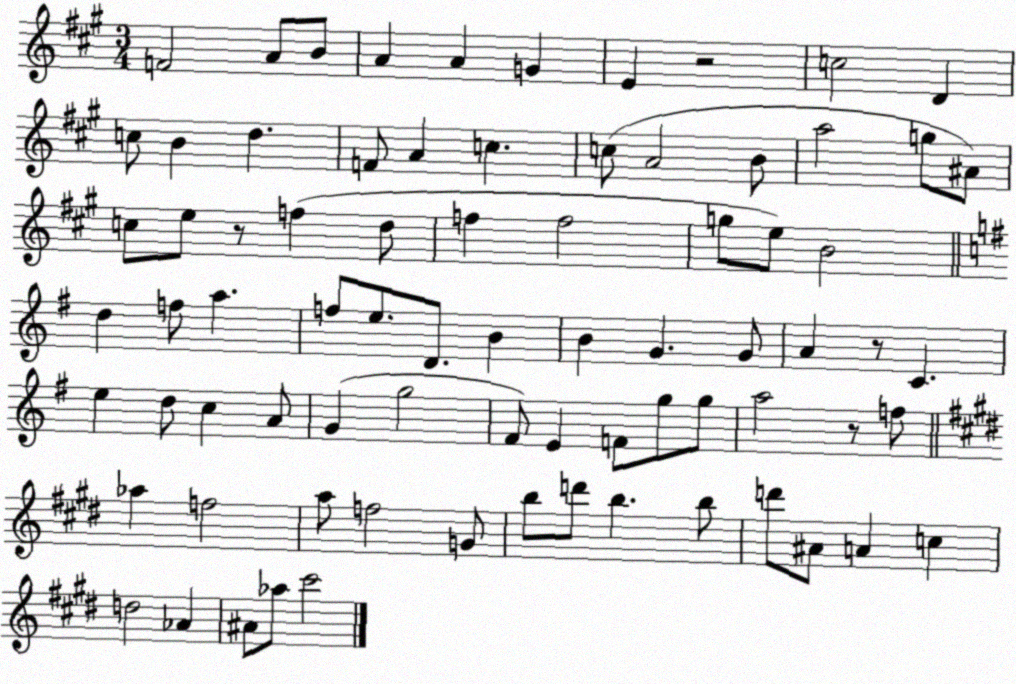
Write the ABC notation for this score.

X:1
T:
M:3/4
L:1/8
K:A
=F4 A B | A2 A2 =G2 | E2 z4 | =c4 D2 |
=c B2 d3 | =F A2 =c3 | (=c A4 B | a4 =g ^A) |
=c e z (=f2 d | =f2 =f4 | =g e) B4 ||
K:G
d2 =f a3 | =f e3/2 D3/2 B2 | B2 G3 G | A2 z C3 |
e2 d c2 A | (G2 g4 | F) E2 =F g g | a4 z =f ||
K:E
_a2 =f4 | a =f4 =G | b =d' b3 b | =d' ^A =A2 =c2 |
=d4 _A2 | ^A _a c'4 |]